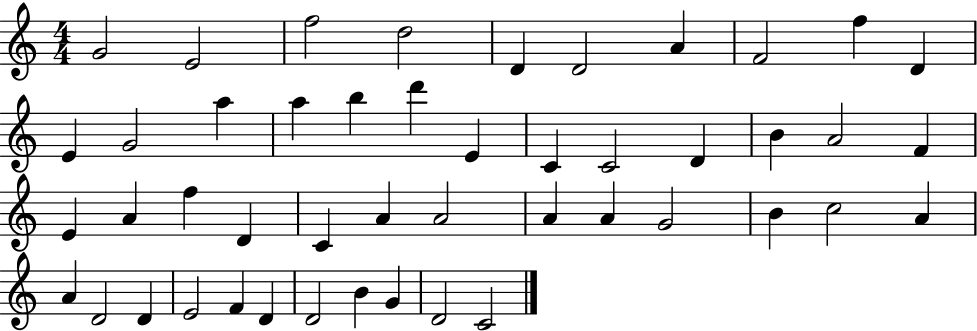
G4/h E4/h F5/h D5/h D4/q D4/h A4/q F4/h F5/q D4/q E4/q G4/h A5/q A5/q B5/q D6/q E4/q C4/q C4/h D4/q B4/q A4/h F4/q E4/q A4/q F5/q D4/q C4/q A4/q A4/h A4/q A4/q G4/h B4/q C5/h A4/q A4/q D4/h D4/q E4/h F4/q D4/q D4/h B4/q G4/q D4/h C4/h